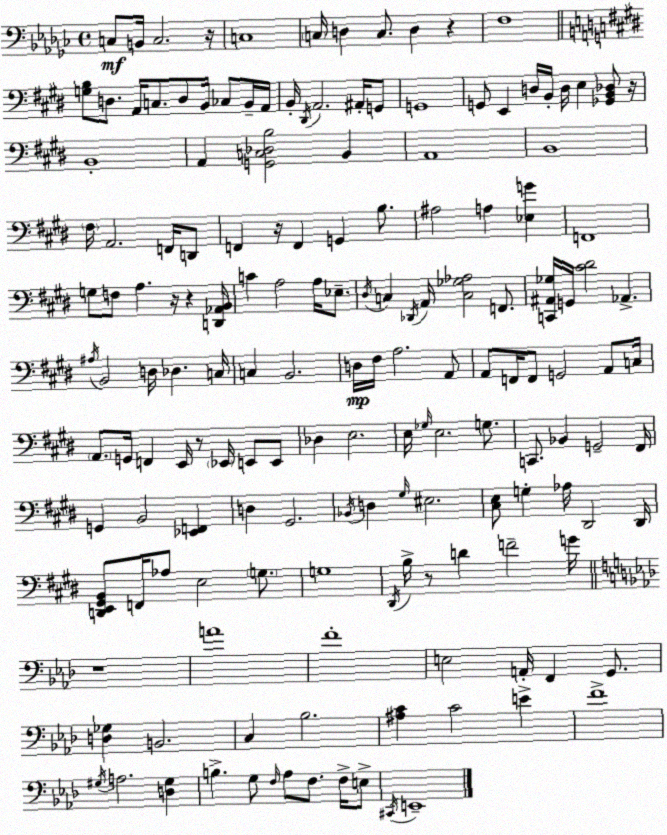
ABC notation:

X:1
T:
M:C
L:1/8
K:Ebm clef=bass
!mf!=C, =B,,/2 =C,6 z/2 | =C,8 | =C,/2 =D,2 =C,3/2 =D,2 z2 | F,8 ||
K:E clef=bass
[=G,B,] =D,3/2 A,,/2 =C,3/2 =D, B,,/2 _C, !tenuto!B,,/2 A,,/2 | .B,,/2 {/D,,/2} A,,6 .^A,,/2 =G,, | =G,,8 | =G,, E,,2 =D,/2 .B,,/2 =D,/2 E,2 [_G,,B,,_D,] z/2 |
.B,,8 | A,,2 [=G,,=C,_D,B,]4 B,,2 | A,,8 | B,,8 |
F,/2 A,,6 =F,,/2 =D,, | =F,,2 z/2 =F,,2 =G,,2 B,3/2 | ^A,4 =A,2 [_E,=G]2 | =F,,8 |
=G, =F, A,3 z/2 z2 [=D,,_A,,B,,]/2 | =C2 A,4 A,/2 !tenuto!_E,3/2 | {/D,/2} =C,2 {/_D,,/2} A,,/2 [=C,_G,_A,]4 =F,,3/2 | [=C,,^A,,_G,]/2 =G,,/2 [^CD]4 !accent!_A,,3 |
{/^A,/2} B,,4 =D,/2 _D,3 =C,/2 | =C,2 B,,6 | !mp!=D,/2 F,/2 A,6 A,, | A,, =F,,/2 =F,, =G,,4 A,, =C,/2 |
A,,3/2 =G,,/2 =F,,2 E,,/2 z _E,,/2 =E,, =E,, | _D,2 E,6 | E,/2 {_G,/2} E,6 =G,3/2 | =C,,3/2 _B,,2 !tenuto!=G,,4 F,,/2 |
=G,,2 B,,4 [_E,,=F,,]2 | =D,2 G,,6 | {/_B,,/2} =D,2 {G,/2} ^E,6 | [C,E,] .=G,2 _A,/2 D,,4 D,,/2 |
[=D,,E,,G,,B,,] =F,,/2 _A, E,4 =G,3/2 | =G,8 | {/D,,/2} !accent!B,/2 z =D2 !tenuto!=F4 =G/2 ||
K:Fm clef=bass
z8 | =A8 | .F8 | =E,4 .=A,,/2 F,,2 G,,3/2 |
[=D,_G,]2 =B,,6 | C,2 B,6 | [^A,C]2 C4 !accent!=E2 | !accent!F8 |
{/^G,/2} =A,6 [=D,^G,]2 | !accent!=B,3 G, {F,/2} A, F,3/2 !accent!F,/2 !accent!=E, | {/^C,,/2} !tenuto!=E,,8 |]